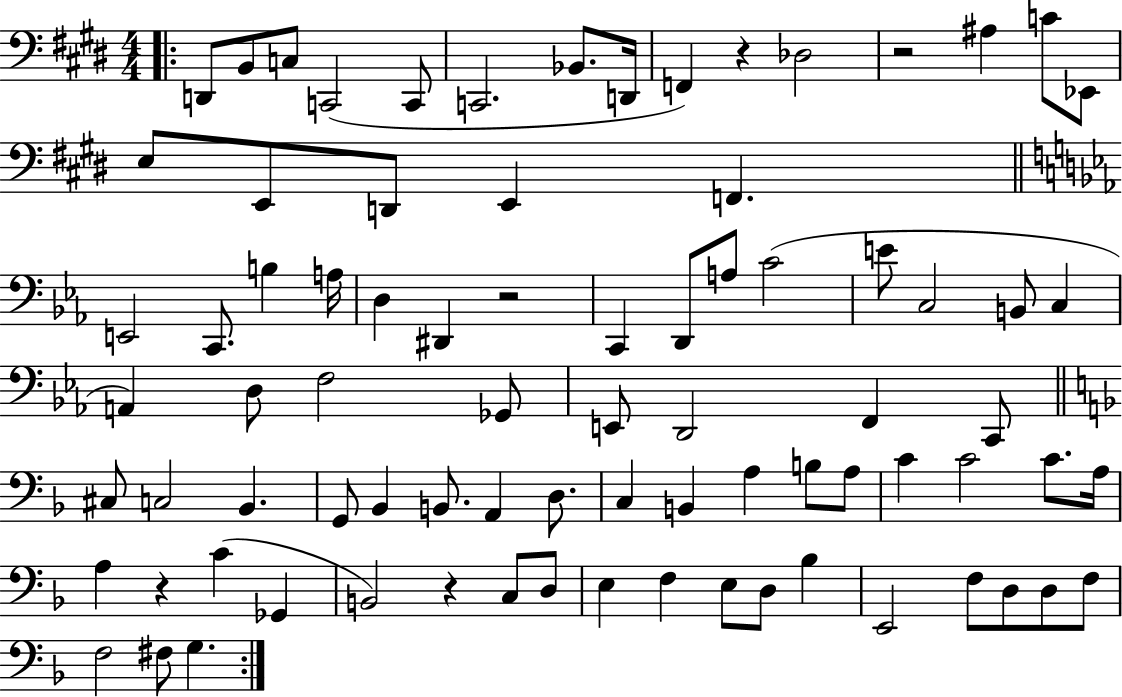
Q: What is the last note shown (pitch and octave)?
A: G3